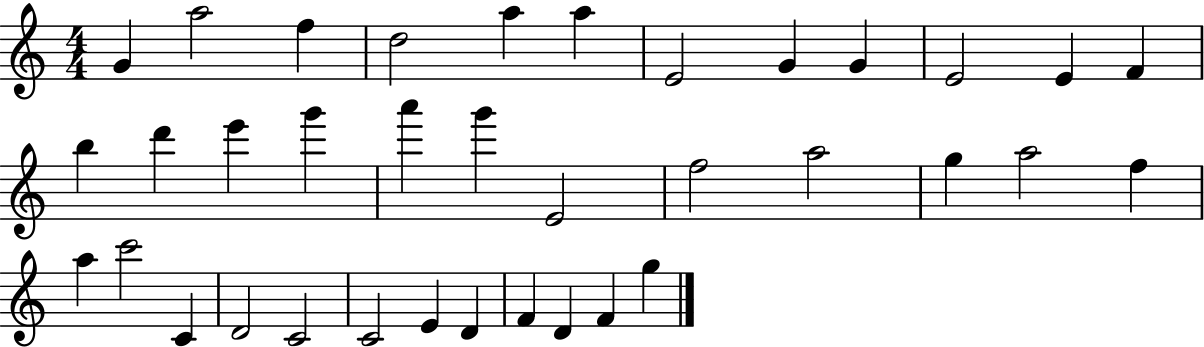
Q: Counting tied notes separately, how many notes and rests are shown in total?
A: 36